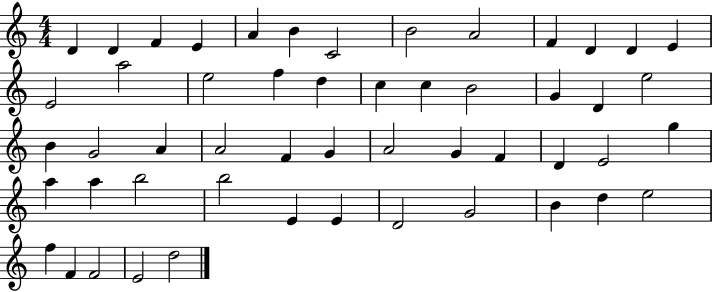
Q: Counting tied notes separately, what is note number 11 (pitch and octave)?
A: D4